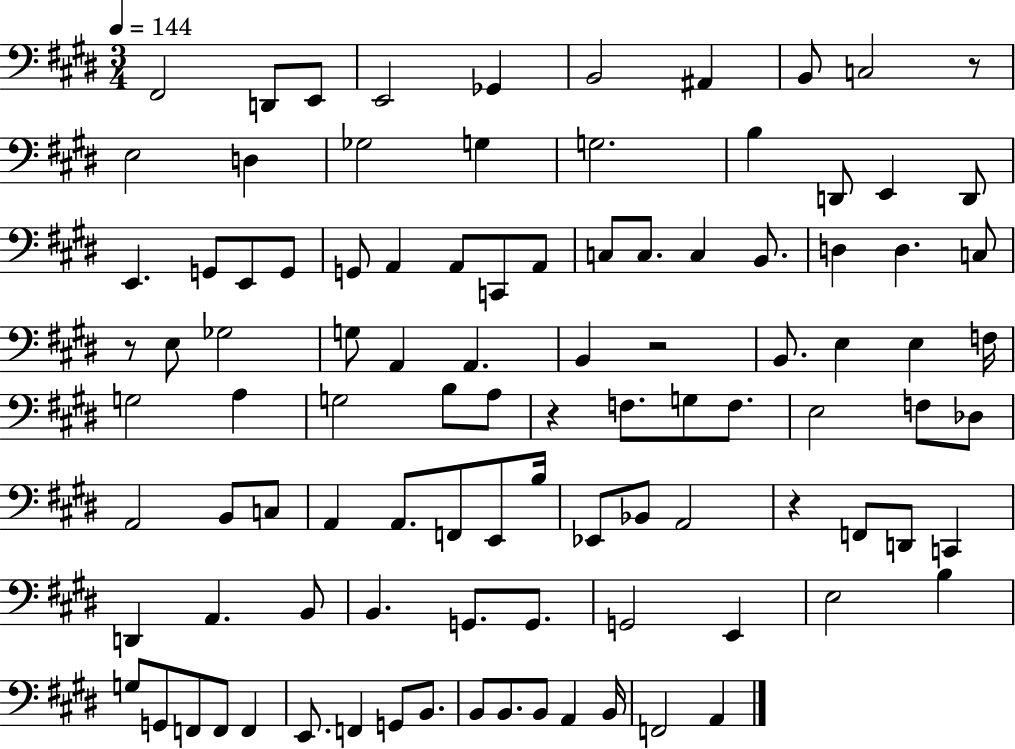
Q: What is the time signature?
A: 3/4